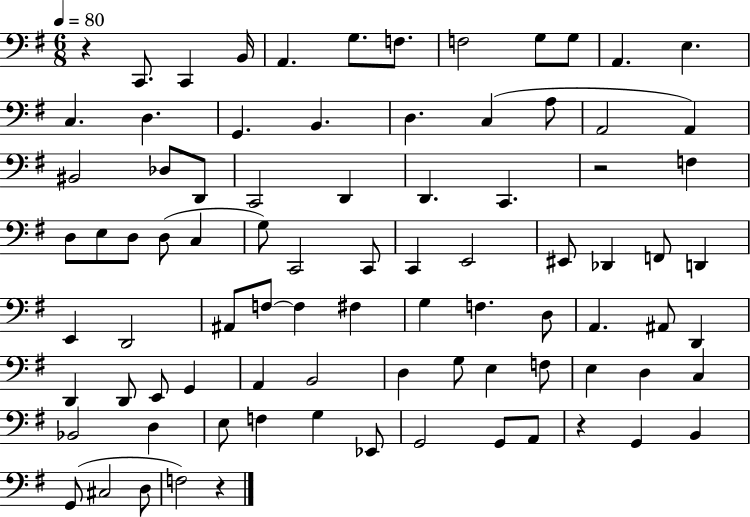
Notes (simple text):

R/q C2/e. C2/q B2/s A2/q. G3/e. F3/e. F3/h G3/e G3/e A2/q. E3/q. C3/q. D3/q. G2/q. B2/q. D3/q. C3/q A3/e A2/h A2/q B#2/h Db3/e D2/e C2/h D2/q D2/q. C2/q. R/h F3/q D3/e E3/e D3/e D3/e C3/q G3/e C2/h C2/e C2/q E2/h E#2/e Db2/q F2/e D2/q E2/q D2/h A#2/e F3/e F3/q F#3/q G3/q F3/q. D3/e A2/q. A#2/e D2/q D2/q D2/e E2/e G2/q A2/q B2/h D3/q G3/e E3/q F3/e E3/q D3/q C3/q Bb2/h D3/q E3/e F3/q G3/q Eb2/e G2/h G2/e A2/e R/q G2/q B2/q G2/e C#3/h D3/e F3/h R/q